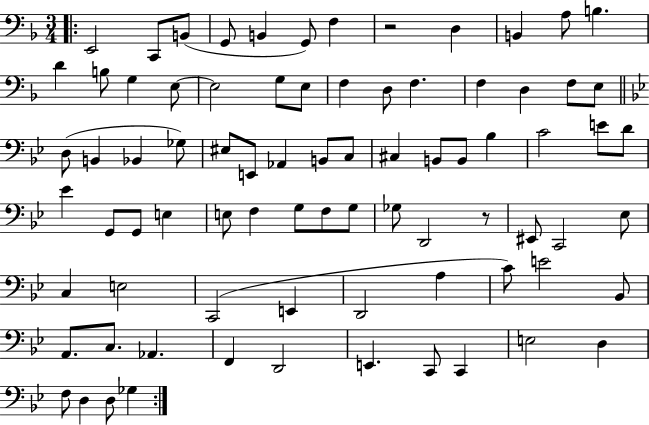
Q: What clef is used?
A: bass